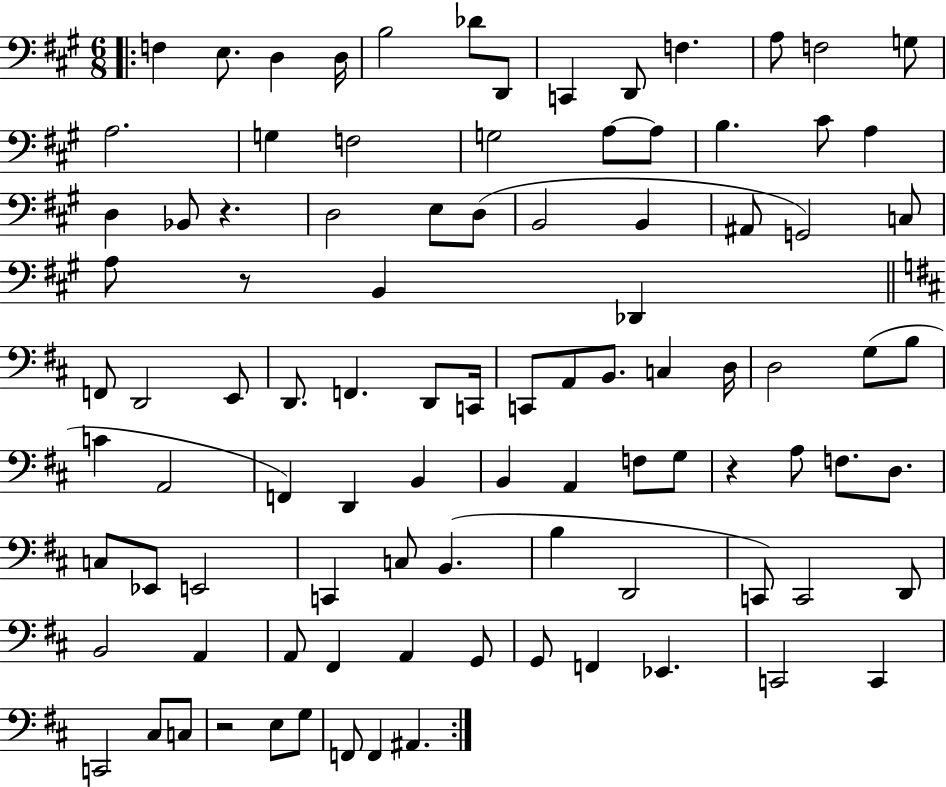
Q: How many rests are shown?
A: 4